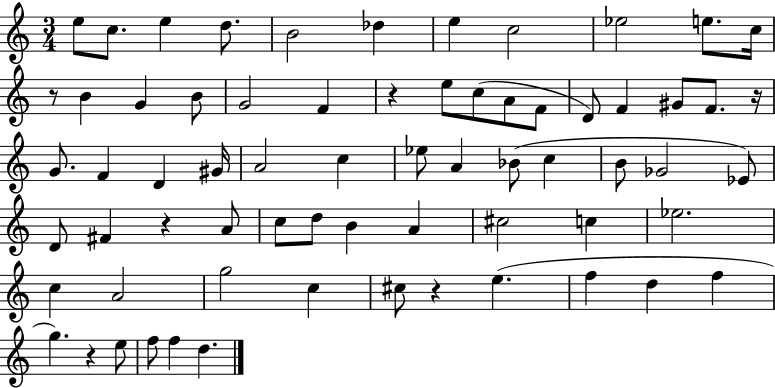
E5/e C5/e. E5/q D5/e. B4/h Db5/q E5/q C5/h Eb5/h E5/e. C5/s R/e B4/q G4/q B4/e G4/h F4/q R/q E5/e C5/e A4/e F4/e D4/e F4/q G#4/e F4/e. R/s G4/e. F4/q D4/q G#4/s A4/h C5/q Eb5/e A4/q Bb4/e C5/q B4/e Gb4/h Eb4/e D4/e F#4/q R/q A4/e C5/e D5/e B4/q A4/q C#5/h C5/q Eb5/h. C5/q A4/h G5/h C5/q C#5/e R/q E5/q. F5/q D5/q F5/q G5/q. R/q E5/e F5/e F5/q D5/q.